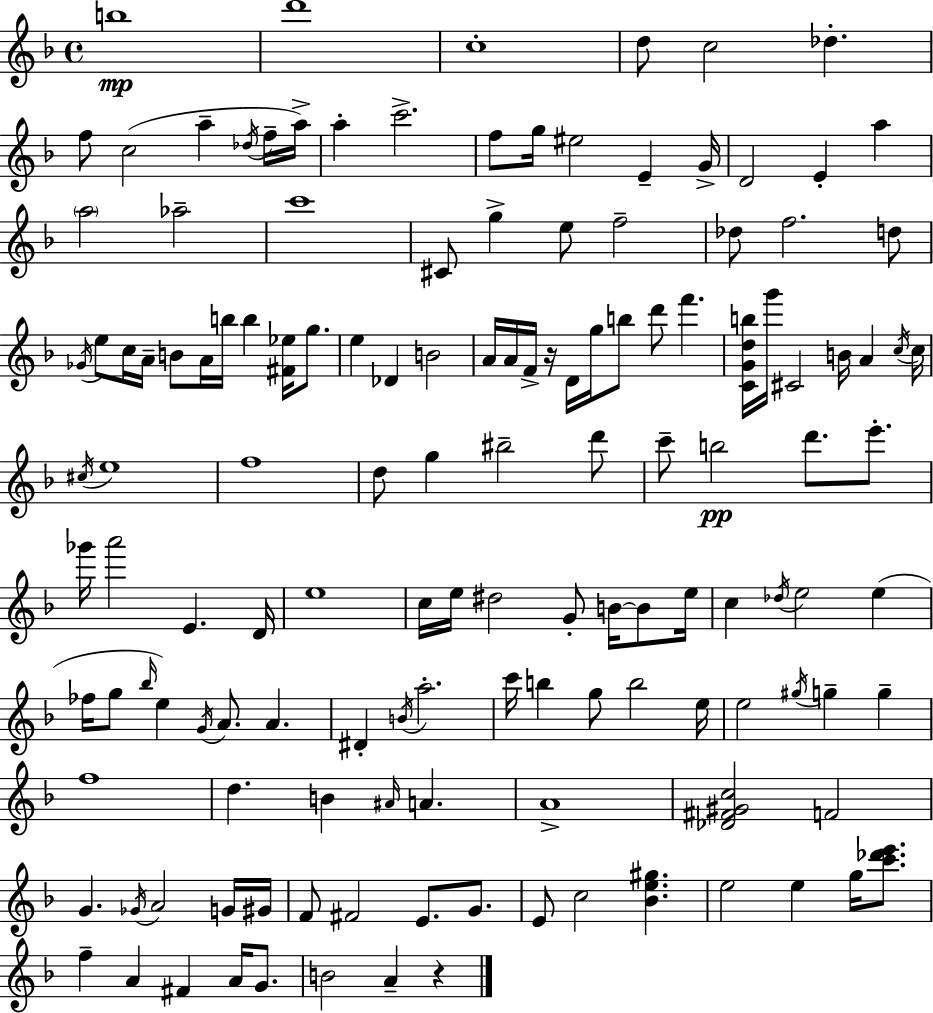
{
  \clef treble
  \time 4/4
  \defaultTimeSignature
  \key d \minor
  b''1\mp | d'''1 | c''1-. | d''8 c''2 des''4.-. | \break f''8 c''2( a''4-- \acciaccatura { des''16 } f''16-- a''16->) | a''4-. c'''2.-> | f''8 g''16 eis''2 e'4-- g'16-> | d'2 e'4-. a''4 | \break \parenthesize a''2 aes''2-- | c'''1 | cis'8 g''4-> e''8 f''2-- | des''8 f''2. d''8 | \break \acciaccatura { ges'16 } e''8 c''16 a'16-- b'8 a'16 b''16 b''4 <fis' ees''>16 g''8. | e''4 des'4 b'2 | a'16 a'16 f'16-> r16 d'16 g''16 b''8 d'''8 f'''4. | <c' g' d'' b''>16 g'''16 cis'2 b'16 a'4 \acciaccatura { c''16 } c''16 | \break \acciaccatura { cis''16 } e''1 | f''1 | d''8 g''4 bis''2-- d'''8 | c'''8-- b''2\pp d'''8. e'''8.-. | \break ges'''16 a'''2 e'4. d'16 | e''1 | c''16 e''16 dis''2 g'8-. b'16~ b'8 e''16 | c''4 \acciaccatura { des''16 } e''2 e''4( | \break fes''16 g''8 \grace { bes''16 } e''4) \acciaccatura { g'16 } a'8. a'4. | dis'4-. \acciaccatura { b'16 } a''2.-. | c'''16 b''4 g''8 b''2 e''16 | e''2 \acciaccatura { gis''16 } g''4-- g''4-- | \break f''1 | d''4. b'4 \grace { ais'16 } a'4. | a'1-> | <des' fis' gis' c''>2 f'2 | \break g'4. \acciaccatura { ges'16 } a'2 g'16 gis'16 | f'8 fis'2 e'8. g'8. | e'8 c''2 <bes' e'' gis''>4. | e''2 e''4 g''16 <c''' des''' e'''>8. | \break f''4-- a'4 fis'4 a'16 g'8. | b'2 a'4-- r4 | \bar "|."
}